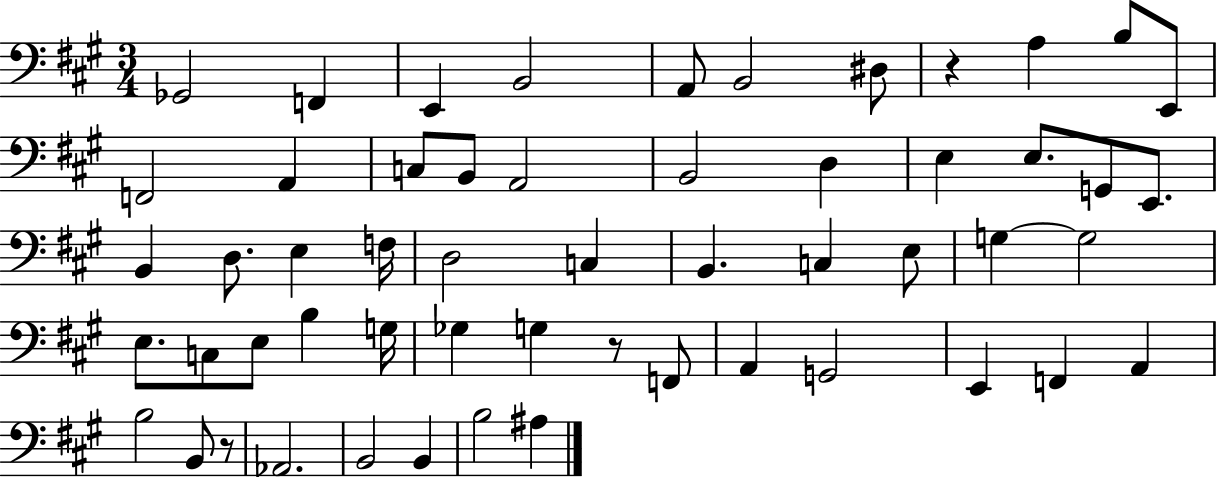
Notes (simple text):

Gb2/h F2/q E2/q B2/h A2/e B2/h D#3/e R/q A3/q B3/e E2/e F2/h A2/q C3/e B2/e A2/h B2/h D3/q E3/q E3/e. G2/e E2/e. B2/q D3/e. E3/q F3/s D3/h C3/q B2/q. C3/q E3/e G3/q G3/h E3/e. C3/e E3/e B3/q G3/s Gb3/q G3/q R/e F2/e A2/q G2/h E2/q F2/q A2/q B3/h B2/e R/e Ab2/h. B2/h B2/q B3/h A#3/q